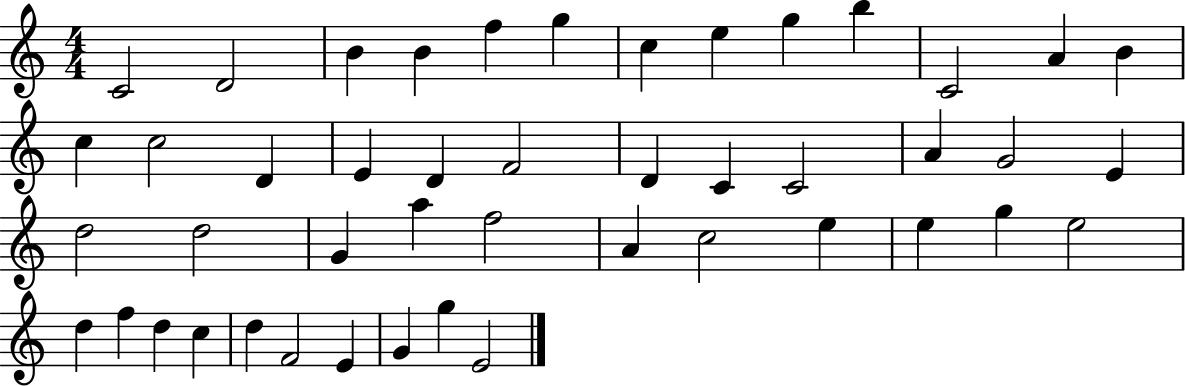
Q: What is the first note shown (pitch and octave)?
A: C4